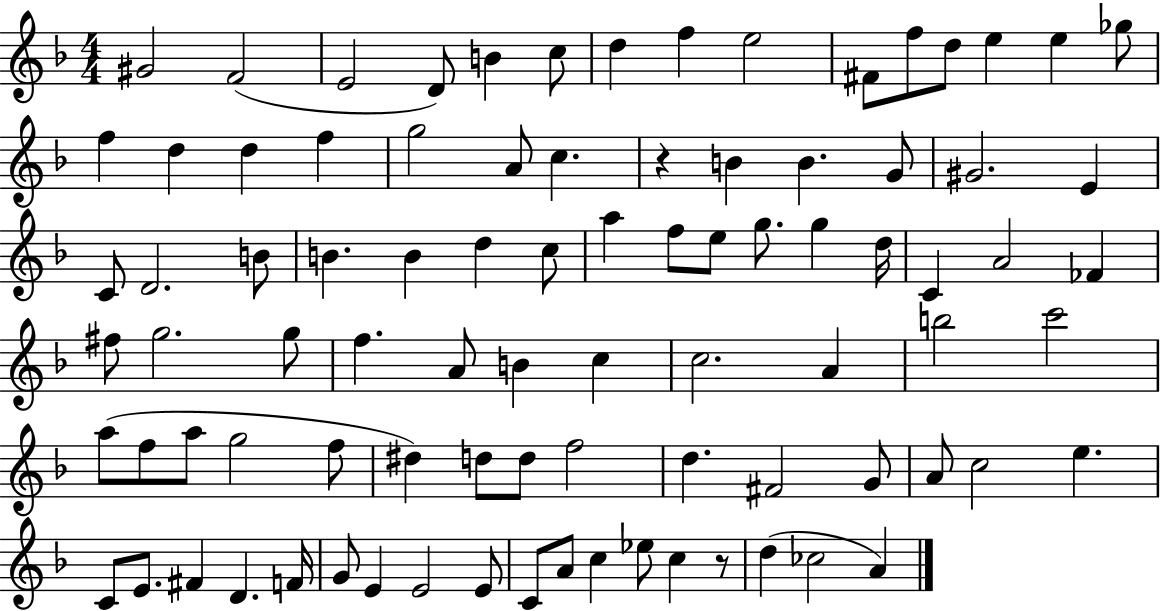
X:1
T:
M:4/4
L:1/8
K:F
^G4 (F4 | E4 D) =B2 c | d2 f2 e4 | ^F =f d e2 e2 _g |
f2 d2 d2 f2 | g4 A c3 | z2 =B2 =B3 G | ^G6 E2 |
C D6 =B | =B3 =B2 d2 c | a2 f e g3/2 g2 d/2 | C2 A4 _F2 |
^f g6 g | f3 A =B2 c2 | c6 A2 | =b4 c'4 |
(a f a g4 f | ^d2) =d =d f4 | d3 ^F4 G | A c4 e3 |
C E3/2 ^F2 D3 =F/2 | G E2 E4 E | C A c2 _e c2 z | (d2 _c4 A2) |]